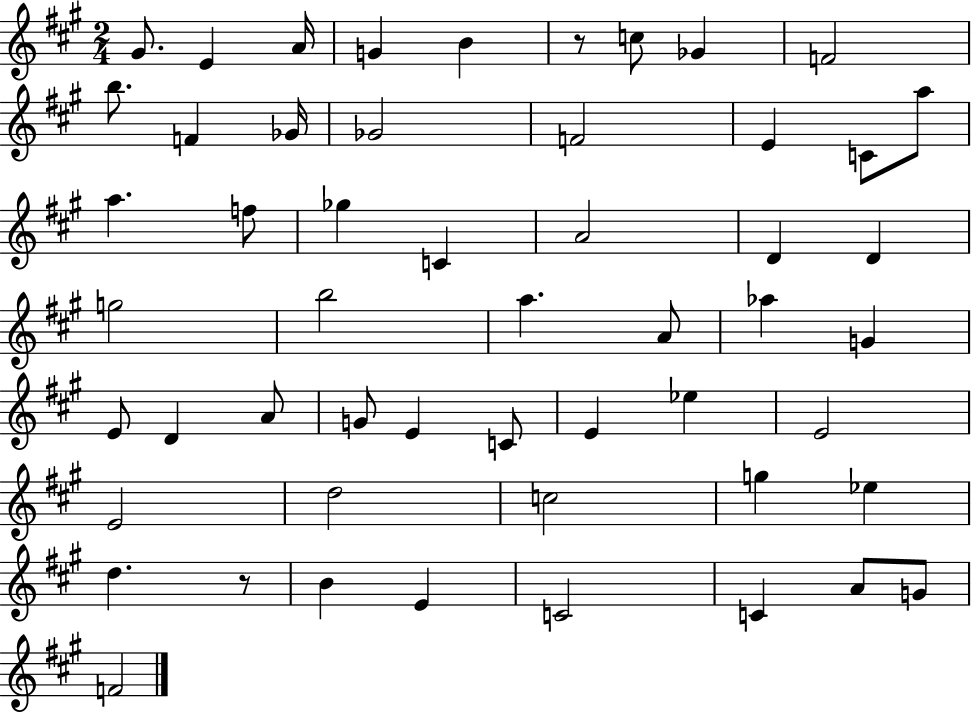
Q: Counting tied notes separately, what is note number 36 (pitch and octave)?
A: E4